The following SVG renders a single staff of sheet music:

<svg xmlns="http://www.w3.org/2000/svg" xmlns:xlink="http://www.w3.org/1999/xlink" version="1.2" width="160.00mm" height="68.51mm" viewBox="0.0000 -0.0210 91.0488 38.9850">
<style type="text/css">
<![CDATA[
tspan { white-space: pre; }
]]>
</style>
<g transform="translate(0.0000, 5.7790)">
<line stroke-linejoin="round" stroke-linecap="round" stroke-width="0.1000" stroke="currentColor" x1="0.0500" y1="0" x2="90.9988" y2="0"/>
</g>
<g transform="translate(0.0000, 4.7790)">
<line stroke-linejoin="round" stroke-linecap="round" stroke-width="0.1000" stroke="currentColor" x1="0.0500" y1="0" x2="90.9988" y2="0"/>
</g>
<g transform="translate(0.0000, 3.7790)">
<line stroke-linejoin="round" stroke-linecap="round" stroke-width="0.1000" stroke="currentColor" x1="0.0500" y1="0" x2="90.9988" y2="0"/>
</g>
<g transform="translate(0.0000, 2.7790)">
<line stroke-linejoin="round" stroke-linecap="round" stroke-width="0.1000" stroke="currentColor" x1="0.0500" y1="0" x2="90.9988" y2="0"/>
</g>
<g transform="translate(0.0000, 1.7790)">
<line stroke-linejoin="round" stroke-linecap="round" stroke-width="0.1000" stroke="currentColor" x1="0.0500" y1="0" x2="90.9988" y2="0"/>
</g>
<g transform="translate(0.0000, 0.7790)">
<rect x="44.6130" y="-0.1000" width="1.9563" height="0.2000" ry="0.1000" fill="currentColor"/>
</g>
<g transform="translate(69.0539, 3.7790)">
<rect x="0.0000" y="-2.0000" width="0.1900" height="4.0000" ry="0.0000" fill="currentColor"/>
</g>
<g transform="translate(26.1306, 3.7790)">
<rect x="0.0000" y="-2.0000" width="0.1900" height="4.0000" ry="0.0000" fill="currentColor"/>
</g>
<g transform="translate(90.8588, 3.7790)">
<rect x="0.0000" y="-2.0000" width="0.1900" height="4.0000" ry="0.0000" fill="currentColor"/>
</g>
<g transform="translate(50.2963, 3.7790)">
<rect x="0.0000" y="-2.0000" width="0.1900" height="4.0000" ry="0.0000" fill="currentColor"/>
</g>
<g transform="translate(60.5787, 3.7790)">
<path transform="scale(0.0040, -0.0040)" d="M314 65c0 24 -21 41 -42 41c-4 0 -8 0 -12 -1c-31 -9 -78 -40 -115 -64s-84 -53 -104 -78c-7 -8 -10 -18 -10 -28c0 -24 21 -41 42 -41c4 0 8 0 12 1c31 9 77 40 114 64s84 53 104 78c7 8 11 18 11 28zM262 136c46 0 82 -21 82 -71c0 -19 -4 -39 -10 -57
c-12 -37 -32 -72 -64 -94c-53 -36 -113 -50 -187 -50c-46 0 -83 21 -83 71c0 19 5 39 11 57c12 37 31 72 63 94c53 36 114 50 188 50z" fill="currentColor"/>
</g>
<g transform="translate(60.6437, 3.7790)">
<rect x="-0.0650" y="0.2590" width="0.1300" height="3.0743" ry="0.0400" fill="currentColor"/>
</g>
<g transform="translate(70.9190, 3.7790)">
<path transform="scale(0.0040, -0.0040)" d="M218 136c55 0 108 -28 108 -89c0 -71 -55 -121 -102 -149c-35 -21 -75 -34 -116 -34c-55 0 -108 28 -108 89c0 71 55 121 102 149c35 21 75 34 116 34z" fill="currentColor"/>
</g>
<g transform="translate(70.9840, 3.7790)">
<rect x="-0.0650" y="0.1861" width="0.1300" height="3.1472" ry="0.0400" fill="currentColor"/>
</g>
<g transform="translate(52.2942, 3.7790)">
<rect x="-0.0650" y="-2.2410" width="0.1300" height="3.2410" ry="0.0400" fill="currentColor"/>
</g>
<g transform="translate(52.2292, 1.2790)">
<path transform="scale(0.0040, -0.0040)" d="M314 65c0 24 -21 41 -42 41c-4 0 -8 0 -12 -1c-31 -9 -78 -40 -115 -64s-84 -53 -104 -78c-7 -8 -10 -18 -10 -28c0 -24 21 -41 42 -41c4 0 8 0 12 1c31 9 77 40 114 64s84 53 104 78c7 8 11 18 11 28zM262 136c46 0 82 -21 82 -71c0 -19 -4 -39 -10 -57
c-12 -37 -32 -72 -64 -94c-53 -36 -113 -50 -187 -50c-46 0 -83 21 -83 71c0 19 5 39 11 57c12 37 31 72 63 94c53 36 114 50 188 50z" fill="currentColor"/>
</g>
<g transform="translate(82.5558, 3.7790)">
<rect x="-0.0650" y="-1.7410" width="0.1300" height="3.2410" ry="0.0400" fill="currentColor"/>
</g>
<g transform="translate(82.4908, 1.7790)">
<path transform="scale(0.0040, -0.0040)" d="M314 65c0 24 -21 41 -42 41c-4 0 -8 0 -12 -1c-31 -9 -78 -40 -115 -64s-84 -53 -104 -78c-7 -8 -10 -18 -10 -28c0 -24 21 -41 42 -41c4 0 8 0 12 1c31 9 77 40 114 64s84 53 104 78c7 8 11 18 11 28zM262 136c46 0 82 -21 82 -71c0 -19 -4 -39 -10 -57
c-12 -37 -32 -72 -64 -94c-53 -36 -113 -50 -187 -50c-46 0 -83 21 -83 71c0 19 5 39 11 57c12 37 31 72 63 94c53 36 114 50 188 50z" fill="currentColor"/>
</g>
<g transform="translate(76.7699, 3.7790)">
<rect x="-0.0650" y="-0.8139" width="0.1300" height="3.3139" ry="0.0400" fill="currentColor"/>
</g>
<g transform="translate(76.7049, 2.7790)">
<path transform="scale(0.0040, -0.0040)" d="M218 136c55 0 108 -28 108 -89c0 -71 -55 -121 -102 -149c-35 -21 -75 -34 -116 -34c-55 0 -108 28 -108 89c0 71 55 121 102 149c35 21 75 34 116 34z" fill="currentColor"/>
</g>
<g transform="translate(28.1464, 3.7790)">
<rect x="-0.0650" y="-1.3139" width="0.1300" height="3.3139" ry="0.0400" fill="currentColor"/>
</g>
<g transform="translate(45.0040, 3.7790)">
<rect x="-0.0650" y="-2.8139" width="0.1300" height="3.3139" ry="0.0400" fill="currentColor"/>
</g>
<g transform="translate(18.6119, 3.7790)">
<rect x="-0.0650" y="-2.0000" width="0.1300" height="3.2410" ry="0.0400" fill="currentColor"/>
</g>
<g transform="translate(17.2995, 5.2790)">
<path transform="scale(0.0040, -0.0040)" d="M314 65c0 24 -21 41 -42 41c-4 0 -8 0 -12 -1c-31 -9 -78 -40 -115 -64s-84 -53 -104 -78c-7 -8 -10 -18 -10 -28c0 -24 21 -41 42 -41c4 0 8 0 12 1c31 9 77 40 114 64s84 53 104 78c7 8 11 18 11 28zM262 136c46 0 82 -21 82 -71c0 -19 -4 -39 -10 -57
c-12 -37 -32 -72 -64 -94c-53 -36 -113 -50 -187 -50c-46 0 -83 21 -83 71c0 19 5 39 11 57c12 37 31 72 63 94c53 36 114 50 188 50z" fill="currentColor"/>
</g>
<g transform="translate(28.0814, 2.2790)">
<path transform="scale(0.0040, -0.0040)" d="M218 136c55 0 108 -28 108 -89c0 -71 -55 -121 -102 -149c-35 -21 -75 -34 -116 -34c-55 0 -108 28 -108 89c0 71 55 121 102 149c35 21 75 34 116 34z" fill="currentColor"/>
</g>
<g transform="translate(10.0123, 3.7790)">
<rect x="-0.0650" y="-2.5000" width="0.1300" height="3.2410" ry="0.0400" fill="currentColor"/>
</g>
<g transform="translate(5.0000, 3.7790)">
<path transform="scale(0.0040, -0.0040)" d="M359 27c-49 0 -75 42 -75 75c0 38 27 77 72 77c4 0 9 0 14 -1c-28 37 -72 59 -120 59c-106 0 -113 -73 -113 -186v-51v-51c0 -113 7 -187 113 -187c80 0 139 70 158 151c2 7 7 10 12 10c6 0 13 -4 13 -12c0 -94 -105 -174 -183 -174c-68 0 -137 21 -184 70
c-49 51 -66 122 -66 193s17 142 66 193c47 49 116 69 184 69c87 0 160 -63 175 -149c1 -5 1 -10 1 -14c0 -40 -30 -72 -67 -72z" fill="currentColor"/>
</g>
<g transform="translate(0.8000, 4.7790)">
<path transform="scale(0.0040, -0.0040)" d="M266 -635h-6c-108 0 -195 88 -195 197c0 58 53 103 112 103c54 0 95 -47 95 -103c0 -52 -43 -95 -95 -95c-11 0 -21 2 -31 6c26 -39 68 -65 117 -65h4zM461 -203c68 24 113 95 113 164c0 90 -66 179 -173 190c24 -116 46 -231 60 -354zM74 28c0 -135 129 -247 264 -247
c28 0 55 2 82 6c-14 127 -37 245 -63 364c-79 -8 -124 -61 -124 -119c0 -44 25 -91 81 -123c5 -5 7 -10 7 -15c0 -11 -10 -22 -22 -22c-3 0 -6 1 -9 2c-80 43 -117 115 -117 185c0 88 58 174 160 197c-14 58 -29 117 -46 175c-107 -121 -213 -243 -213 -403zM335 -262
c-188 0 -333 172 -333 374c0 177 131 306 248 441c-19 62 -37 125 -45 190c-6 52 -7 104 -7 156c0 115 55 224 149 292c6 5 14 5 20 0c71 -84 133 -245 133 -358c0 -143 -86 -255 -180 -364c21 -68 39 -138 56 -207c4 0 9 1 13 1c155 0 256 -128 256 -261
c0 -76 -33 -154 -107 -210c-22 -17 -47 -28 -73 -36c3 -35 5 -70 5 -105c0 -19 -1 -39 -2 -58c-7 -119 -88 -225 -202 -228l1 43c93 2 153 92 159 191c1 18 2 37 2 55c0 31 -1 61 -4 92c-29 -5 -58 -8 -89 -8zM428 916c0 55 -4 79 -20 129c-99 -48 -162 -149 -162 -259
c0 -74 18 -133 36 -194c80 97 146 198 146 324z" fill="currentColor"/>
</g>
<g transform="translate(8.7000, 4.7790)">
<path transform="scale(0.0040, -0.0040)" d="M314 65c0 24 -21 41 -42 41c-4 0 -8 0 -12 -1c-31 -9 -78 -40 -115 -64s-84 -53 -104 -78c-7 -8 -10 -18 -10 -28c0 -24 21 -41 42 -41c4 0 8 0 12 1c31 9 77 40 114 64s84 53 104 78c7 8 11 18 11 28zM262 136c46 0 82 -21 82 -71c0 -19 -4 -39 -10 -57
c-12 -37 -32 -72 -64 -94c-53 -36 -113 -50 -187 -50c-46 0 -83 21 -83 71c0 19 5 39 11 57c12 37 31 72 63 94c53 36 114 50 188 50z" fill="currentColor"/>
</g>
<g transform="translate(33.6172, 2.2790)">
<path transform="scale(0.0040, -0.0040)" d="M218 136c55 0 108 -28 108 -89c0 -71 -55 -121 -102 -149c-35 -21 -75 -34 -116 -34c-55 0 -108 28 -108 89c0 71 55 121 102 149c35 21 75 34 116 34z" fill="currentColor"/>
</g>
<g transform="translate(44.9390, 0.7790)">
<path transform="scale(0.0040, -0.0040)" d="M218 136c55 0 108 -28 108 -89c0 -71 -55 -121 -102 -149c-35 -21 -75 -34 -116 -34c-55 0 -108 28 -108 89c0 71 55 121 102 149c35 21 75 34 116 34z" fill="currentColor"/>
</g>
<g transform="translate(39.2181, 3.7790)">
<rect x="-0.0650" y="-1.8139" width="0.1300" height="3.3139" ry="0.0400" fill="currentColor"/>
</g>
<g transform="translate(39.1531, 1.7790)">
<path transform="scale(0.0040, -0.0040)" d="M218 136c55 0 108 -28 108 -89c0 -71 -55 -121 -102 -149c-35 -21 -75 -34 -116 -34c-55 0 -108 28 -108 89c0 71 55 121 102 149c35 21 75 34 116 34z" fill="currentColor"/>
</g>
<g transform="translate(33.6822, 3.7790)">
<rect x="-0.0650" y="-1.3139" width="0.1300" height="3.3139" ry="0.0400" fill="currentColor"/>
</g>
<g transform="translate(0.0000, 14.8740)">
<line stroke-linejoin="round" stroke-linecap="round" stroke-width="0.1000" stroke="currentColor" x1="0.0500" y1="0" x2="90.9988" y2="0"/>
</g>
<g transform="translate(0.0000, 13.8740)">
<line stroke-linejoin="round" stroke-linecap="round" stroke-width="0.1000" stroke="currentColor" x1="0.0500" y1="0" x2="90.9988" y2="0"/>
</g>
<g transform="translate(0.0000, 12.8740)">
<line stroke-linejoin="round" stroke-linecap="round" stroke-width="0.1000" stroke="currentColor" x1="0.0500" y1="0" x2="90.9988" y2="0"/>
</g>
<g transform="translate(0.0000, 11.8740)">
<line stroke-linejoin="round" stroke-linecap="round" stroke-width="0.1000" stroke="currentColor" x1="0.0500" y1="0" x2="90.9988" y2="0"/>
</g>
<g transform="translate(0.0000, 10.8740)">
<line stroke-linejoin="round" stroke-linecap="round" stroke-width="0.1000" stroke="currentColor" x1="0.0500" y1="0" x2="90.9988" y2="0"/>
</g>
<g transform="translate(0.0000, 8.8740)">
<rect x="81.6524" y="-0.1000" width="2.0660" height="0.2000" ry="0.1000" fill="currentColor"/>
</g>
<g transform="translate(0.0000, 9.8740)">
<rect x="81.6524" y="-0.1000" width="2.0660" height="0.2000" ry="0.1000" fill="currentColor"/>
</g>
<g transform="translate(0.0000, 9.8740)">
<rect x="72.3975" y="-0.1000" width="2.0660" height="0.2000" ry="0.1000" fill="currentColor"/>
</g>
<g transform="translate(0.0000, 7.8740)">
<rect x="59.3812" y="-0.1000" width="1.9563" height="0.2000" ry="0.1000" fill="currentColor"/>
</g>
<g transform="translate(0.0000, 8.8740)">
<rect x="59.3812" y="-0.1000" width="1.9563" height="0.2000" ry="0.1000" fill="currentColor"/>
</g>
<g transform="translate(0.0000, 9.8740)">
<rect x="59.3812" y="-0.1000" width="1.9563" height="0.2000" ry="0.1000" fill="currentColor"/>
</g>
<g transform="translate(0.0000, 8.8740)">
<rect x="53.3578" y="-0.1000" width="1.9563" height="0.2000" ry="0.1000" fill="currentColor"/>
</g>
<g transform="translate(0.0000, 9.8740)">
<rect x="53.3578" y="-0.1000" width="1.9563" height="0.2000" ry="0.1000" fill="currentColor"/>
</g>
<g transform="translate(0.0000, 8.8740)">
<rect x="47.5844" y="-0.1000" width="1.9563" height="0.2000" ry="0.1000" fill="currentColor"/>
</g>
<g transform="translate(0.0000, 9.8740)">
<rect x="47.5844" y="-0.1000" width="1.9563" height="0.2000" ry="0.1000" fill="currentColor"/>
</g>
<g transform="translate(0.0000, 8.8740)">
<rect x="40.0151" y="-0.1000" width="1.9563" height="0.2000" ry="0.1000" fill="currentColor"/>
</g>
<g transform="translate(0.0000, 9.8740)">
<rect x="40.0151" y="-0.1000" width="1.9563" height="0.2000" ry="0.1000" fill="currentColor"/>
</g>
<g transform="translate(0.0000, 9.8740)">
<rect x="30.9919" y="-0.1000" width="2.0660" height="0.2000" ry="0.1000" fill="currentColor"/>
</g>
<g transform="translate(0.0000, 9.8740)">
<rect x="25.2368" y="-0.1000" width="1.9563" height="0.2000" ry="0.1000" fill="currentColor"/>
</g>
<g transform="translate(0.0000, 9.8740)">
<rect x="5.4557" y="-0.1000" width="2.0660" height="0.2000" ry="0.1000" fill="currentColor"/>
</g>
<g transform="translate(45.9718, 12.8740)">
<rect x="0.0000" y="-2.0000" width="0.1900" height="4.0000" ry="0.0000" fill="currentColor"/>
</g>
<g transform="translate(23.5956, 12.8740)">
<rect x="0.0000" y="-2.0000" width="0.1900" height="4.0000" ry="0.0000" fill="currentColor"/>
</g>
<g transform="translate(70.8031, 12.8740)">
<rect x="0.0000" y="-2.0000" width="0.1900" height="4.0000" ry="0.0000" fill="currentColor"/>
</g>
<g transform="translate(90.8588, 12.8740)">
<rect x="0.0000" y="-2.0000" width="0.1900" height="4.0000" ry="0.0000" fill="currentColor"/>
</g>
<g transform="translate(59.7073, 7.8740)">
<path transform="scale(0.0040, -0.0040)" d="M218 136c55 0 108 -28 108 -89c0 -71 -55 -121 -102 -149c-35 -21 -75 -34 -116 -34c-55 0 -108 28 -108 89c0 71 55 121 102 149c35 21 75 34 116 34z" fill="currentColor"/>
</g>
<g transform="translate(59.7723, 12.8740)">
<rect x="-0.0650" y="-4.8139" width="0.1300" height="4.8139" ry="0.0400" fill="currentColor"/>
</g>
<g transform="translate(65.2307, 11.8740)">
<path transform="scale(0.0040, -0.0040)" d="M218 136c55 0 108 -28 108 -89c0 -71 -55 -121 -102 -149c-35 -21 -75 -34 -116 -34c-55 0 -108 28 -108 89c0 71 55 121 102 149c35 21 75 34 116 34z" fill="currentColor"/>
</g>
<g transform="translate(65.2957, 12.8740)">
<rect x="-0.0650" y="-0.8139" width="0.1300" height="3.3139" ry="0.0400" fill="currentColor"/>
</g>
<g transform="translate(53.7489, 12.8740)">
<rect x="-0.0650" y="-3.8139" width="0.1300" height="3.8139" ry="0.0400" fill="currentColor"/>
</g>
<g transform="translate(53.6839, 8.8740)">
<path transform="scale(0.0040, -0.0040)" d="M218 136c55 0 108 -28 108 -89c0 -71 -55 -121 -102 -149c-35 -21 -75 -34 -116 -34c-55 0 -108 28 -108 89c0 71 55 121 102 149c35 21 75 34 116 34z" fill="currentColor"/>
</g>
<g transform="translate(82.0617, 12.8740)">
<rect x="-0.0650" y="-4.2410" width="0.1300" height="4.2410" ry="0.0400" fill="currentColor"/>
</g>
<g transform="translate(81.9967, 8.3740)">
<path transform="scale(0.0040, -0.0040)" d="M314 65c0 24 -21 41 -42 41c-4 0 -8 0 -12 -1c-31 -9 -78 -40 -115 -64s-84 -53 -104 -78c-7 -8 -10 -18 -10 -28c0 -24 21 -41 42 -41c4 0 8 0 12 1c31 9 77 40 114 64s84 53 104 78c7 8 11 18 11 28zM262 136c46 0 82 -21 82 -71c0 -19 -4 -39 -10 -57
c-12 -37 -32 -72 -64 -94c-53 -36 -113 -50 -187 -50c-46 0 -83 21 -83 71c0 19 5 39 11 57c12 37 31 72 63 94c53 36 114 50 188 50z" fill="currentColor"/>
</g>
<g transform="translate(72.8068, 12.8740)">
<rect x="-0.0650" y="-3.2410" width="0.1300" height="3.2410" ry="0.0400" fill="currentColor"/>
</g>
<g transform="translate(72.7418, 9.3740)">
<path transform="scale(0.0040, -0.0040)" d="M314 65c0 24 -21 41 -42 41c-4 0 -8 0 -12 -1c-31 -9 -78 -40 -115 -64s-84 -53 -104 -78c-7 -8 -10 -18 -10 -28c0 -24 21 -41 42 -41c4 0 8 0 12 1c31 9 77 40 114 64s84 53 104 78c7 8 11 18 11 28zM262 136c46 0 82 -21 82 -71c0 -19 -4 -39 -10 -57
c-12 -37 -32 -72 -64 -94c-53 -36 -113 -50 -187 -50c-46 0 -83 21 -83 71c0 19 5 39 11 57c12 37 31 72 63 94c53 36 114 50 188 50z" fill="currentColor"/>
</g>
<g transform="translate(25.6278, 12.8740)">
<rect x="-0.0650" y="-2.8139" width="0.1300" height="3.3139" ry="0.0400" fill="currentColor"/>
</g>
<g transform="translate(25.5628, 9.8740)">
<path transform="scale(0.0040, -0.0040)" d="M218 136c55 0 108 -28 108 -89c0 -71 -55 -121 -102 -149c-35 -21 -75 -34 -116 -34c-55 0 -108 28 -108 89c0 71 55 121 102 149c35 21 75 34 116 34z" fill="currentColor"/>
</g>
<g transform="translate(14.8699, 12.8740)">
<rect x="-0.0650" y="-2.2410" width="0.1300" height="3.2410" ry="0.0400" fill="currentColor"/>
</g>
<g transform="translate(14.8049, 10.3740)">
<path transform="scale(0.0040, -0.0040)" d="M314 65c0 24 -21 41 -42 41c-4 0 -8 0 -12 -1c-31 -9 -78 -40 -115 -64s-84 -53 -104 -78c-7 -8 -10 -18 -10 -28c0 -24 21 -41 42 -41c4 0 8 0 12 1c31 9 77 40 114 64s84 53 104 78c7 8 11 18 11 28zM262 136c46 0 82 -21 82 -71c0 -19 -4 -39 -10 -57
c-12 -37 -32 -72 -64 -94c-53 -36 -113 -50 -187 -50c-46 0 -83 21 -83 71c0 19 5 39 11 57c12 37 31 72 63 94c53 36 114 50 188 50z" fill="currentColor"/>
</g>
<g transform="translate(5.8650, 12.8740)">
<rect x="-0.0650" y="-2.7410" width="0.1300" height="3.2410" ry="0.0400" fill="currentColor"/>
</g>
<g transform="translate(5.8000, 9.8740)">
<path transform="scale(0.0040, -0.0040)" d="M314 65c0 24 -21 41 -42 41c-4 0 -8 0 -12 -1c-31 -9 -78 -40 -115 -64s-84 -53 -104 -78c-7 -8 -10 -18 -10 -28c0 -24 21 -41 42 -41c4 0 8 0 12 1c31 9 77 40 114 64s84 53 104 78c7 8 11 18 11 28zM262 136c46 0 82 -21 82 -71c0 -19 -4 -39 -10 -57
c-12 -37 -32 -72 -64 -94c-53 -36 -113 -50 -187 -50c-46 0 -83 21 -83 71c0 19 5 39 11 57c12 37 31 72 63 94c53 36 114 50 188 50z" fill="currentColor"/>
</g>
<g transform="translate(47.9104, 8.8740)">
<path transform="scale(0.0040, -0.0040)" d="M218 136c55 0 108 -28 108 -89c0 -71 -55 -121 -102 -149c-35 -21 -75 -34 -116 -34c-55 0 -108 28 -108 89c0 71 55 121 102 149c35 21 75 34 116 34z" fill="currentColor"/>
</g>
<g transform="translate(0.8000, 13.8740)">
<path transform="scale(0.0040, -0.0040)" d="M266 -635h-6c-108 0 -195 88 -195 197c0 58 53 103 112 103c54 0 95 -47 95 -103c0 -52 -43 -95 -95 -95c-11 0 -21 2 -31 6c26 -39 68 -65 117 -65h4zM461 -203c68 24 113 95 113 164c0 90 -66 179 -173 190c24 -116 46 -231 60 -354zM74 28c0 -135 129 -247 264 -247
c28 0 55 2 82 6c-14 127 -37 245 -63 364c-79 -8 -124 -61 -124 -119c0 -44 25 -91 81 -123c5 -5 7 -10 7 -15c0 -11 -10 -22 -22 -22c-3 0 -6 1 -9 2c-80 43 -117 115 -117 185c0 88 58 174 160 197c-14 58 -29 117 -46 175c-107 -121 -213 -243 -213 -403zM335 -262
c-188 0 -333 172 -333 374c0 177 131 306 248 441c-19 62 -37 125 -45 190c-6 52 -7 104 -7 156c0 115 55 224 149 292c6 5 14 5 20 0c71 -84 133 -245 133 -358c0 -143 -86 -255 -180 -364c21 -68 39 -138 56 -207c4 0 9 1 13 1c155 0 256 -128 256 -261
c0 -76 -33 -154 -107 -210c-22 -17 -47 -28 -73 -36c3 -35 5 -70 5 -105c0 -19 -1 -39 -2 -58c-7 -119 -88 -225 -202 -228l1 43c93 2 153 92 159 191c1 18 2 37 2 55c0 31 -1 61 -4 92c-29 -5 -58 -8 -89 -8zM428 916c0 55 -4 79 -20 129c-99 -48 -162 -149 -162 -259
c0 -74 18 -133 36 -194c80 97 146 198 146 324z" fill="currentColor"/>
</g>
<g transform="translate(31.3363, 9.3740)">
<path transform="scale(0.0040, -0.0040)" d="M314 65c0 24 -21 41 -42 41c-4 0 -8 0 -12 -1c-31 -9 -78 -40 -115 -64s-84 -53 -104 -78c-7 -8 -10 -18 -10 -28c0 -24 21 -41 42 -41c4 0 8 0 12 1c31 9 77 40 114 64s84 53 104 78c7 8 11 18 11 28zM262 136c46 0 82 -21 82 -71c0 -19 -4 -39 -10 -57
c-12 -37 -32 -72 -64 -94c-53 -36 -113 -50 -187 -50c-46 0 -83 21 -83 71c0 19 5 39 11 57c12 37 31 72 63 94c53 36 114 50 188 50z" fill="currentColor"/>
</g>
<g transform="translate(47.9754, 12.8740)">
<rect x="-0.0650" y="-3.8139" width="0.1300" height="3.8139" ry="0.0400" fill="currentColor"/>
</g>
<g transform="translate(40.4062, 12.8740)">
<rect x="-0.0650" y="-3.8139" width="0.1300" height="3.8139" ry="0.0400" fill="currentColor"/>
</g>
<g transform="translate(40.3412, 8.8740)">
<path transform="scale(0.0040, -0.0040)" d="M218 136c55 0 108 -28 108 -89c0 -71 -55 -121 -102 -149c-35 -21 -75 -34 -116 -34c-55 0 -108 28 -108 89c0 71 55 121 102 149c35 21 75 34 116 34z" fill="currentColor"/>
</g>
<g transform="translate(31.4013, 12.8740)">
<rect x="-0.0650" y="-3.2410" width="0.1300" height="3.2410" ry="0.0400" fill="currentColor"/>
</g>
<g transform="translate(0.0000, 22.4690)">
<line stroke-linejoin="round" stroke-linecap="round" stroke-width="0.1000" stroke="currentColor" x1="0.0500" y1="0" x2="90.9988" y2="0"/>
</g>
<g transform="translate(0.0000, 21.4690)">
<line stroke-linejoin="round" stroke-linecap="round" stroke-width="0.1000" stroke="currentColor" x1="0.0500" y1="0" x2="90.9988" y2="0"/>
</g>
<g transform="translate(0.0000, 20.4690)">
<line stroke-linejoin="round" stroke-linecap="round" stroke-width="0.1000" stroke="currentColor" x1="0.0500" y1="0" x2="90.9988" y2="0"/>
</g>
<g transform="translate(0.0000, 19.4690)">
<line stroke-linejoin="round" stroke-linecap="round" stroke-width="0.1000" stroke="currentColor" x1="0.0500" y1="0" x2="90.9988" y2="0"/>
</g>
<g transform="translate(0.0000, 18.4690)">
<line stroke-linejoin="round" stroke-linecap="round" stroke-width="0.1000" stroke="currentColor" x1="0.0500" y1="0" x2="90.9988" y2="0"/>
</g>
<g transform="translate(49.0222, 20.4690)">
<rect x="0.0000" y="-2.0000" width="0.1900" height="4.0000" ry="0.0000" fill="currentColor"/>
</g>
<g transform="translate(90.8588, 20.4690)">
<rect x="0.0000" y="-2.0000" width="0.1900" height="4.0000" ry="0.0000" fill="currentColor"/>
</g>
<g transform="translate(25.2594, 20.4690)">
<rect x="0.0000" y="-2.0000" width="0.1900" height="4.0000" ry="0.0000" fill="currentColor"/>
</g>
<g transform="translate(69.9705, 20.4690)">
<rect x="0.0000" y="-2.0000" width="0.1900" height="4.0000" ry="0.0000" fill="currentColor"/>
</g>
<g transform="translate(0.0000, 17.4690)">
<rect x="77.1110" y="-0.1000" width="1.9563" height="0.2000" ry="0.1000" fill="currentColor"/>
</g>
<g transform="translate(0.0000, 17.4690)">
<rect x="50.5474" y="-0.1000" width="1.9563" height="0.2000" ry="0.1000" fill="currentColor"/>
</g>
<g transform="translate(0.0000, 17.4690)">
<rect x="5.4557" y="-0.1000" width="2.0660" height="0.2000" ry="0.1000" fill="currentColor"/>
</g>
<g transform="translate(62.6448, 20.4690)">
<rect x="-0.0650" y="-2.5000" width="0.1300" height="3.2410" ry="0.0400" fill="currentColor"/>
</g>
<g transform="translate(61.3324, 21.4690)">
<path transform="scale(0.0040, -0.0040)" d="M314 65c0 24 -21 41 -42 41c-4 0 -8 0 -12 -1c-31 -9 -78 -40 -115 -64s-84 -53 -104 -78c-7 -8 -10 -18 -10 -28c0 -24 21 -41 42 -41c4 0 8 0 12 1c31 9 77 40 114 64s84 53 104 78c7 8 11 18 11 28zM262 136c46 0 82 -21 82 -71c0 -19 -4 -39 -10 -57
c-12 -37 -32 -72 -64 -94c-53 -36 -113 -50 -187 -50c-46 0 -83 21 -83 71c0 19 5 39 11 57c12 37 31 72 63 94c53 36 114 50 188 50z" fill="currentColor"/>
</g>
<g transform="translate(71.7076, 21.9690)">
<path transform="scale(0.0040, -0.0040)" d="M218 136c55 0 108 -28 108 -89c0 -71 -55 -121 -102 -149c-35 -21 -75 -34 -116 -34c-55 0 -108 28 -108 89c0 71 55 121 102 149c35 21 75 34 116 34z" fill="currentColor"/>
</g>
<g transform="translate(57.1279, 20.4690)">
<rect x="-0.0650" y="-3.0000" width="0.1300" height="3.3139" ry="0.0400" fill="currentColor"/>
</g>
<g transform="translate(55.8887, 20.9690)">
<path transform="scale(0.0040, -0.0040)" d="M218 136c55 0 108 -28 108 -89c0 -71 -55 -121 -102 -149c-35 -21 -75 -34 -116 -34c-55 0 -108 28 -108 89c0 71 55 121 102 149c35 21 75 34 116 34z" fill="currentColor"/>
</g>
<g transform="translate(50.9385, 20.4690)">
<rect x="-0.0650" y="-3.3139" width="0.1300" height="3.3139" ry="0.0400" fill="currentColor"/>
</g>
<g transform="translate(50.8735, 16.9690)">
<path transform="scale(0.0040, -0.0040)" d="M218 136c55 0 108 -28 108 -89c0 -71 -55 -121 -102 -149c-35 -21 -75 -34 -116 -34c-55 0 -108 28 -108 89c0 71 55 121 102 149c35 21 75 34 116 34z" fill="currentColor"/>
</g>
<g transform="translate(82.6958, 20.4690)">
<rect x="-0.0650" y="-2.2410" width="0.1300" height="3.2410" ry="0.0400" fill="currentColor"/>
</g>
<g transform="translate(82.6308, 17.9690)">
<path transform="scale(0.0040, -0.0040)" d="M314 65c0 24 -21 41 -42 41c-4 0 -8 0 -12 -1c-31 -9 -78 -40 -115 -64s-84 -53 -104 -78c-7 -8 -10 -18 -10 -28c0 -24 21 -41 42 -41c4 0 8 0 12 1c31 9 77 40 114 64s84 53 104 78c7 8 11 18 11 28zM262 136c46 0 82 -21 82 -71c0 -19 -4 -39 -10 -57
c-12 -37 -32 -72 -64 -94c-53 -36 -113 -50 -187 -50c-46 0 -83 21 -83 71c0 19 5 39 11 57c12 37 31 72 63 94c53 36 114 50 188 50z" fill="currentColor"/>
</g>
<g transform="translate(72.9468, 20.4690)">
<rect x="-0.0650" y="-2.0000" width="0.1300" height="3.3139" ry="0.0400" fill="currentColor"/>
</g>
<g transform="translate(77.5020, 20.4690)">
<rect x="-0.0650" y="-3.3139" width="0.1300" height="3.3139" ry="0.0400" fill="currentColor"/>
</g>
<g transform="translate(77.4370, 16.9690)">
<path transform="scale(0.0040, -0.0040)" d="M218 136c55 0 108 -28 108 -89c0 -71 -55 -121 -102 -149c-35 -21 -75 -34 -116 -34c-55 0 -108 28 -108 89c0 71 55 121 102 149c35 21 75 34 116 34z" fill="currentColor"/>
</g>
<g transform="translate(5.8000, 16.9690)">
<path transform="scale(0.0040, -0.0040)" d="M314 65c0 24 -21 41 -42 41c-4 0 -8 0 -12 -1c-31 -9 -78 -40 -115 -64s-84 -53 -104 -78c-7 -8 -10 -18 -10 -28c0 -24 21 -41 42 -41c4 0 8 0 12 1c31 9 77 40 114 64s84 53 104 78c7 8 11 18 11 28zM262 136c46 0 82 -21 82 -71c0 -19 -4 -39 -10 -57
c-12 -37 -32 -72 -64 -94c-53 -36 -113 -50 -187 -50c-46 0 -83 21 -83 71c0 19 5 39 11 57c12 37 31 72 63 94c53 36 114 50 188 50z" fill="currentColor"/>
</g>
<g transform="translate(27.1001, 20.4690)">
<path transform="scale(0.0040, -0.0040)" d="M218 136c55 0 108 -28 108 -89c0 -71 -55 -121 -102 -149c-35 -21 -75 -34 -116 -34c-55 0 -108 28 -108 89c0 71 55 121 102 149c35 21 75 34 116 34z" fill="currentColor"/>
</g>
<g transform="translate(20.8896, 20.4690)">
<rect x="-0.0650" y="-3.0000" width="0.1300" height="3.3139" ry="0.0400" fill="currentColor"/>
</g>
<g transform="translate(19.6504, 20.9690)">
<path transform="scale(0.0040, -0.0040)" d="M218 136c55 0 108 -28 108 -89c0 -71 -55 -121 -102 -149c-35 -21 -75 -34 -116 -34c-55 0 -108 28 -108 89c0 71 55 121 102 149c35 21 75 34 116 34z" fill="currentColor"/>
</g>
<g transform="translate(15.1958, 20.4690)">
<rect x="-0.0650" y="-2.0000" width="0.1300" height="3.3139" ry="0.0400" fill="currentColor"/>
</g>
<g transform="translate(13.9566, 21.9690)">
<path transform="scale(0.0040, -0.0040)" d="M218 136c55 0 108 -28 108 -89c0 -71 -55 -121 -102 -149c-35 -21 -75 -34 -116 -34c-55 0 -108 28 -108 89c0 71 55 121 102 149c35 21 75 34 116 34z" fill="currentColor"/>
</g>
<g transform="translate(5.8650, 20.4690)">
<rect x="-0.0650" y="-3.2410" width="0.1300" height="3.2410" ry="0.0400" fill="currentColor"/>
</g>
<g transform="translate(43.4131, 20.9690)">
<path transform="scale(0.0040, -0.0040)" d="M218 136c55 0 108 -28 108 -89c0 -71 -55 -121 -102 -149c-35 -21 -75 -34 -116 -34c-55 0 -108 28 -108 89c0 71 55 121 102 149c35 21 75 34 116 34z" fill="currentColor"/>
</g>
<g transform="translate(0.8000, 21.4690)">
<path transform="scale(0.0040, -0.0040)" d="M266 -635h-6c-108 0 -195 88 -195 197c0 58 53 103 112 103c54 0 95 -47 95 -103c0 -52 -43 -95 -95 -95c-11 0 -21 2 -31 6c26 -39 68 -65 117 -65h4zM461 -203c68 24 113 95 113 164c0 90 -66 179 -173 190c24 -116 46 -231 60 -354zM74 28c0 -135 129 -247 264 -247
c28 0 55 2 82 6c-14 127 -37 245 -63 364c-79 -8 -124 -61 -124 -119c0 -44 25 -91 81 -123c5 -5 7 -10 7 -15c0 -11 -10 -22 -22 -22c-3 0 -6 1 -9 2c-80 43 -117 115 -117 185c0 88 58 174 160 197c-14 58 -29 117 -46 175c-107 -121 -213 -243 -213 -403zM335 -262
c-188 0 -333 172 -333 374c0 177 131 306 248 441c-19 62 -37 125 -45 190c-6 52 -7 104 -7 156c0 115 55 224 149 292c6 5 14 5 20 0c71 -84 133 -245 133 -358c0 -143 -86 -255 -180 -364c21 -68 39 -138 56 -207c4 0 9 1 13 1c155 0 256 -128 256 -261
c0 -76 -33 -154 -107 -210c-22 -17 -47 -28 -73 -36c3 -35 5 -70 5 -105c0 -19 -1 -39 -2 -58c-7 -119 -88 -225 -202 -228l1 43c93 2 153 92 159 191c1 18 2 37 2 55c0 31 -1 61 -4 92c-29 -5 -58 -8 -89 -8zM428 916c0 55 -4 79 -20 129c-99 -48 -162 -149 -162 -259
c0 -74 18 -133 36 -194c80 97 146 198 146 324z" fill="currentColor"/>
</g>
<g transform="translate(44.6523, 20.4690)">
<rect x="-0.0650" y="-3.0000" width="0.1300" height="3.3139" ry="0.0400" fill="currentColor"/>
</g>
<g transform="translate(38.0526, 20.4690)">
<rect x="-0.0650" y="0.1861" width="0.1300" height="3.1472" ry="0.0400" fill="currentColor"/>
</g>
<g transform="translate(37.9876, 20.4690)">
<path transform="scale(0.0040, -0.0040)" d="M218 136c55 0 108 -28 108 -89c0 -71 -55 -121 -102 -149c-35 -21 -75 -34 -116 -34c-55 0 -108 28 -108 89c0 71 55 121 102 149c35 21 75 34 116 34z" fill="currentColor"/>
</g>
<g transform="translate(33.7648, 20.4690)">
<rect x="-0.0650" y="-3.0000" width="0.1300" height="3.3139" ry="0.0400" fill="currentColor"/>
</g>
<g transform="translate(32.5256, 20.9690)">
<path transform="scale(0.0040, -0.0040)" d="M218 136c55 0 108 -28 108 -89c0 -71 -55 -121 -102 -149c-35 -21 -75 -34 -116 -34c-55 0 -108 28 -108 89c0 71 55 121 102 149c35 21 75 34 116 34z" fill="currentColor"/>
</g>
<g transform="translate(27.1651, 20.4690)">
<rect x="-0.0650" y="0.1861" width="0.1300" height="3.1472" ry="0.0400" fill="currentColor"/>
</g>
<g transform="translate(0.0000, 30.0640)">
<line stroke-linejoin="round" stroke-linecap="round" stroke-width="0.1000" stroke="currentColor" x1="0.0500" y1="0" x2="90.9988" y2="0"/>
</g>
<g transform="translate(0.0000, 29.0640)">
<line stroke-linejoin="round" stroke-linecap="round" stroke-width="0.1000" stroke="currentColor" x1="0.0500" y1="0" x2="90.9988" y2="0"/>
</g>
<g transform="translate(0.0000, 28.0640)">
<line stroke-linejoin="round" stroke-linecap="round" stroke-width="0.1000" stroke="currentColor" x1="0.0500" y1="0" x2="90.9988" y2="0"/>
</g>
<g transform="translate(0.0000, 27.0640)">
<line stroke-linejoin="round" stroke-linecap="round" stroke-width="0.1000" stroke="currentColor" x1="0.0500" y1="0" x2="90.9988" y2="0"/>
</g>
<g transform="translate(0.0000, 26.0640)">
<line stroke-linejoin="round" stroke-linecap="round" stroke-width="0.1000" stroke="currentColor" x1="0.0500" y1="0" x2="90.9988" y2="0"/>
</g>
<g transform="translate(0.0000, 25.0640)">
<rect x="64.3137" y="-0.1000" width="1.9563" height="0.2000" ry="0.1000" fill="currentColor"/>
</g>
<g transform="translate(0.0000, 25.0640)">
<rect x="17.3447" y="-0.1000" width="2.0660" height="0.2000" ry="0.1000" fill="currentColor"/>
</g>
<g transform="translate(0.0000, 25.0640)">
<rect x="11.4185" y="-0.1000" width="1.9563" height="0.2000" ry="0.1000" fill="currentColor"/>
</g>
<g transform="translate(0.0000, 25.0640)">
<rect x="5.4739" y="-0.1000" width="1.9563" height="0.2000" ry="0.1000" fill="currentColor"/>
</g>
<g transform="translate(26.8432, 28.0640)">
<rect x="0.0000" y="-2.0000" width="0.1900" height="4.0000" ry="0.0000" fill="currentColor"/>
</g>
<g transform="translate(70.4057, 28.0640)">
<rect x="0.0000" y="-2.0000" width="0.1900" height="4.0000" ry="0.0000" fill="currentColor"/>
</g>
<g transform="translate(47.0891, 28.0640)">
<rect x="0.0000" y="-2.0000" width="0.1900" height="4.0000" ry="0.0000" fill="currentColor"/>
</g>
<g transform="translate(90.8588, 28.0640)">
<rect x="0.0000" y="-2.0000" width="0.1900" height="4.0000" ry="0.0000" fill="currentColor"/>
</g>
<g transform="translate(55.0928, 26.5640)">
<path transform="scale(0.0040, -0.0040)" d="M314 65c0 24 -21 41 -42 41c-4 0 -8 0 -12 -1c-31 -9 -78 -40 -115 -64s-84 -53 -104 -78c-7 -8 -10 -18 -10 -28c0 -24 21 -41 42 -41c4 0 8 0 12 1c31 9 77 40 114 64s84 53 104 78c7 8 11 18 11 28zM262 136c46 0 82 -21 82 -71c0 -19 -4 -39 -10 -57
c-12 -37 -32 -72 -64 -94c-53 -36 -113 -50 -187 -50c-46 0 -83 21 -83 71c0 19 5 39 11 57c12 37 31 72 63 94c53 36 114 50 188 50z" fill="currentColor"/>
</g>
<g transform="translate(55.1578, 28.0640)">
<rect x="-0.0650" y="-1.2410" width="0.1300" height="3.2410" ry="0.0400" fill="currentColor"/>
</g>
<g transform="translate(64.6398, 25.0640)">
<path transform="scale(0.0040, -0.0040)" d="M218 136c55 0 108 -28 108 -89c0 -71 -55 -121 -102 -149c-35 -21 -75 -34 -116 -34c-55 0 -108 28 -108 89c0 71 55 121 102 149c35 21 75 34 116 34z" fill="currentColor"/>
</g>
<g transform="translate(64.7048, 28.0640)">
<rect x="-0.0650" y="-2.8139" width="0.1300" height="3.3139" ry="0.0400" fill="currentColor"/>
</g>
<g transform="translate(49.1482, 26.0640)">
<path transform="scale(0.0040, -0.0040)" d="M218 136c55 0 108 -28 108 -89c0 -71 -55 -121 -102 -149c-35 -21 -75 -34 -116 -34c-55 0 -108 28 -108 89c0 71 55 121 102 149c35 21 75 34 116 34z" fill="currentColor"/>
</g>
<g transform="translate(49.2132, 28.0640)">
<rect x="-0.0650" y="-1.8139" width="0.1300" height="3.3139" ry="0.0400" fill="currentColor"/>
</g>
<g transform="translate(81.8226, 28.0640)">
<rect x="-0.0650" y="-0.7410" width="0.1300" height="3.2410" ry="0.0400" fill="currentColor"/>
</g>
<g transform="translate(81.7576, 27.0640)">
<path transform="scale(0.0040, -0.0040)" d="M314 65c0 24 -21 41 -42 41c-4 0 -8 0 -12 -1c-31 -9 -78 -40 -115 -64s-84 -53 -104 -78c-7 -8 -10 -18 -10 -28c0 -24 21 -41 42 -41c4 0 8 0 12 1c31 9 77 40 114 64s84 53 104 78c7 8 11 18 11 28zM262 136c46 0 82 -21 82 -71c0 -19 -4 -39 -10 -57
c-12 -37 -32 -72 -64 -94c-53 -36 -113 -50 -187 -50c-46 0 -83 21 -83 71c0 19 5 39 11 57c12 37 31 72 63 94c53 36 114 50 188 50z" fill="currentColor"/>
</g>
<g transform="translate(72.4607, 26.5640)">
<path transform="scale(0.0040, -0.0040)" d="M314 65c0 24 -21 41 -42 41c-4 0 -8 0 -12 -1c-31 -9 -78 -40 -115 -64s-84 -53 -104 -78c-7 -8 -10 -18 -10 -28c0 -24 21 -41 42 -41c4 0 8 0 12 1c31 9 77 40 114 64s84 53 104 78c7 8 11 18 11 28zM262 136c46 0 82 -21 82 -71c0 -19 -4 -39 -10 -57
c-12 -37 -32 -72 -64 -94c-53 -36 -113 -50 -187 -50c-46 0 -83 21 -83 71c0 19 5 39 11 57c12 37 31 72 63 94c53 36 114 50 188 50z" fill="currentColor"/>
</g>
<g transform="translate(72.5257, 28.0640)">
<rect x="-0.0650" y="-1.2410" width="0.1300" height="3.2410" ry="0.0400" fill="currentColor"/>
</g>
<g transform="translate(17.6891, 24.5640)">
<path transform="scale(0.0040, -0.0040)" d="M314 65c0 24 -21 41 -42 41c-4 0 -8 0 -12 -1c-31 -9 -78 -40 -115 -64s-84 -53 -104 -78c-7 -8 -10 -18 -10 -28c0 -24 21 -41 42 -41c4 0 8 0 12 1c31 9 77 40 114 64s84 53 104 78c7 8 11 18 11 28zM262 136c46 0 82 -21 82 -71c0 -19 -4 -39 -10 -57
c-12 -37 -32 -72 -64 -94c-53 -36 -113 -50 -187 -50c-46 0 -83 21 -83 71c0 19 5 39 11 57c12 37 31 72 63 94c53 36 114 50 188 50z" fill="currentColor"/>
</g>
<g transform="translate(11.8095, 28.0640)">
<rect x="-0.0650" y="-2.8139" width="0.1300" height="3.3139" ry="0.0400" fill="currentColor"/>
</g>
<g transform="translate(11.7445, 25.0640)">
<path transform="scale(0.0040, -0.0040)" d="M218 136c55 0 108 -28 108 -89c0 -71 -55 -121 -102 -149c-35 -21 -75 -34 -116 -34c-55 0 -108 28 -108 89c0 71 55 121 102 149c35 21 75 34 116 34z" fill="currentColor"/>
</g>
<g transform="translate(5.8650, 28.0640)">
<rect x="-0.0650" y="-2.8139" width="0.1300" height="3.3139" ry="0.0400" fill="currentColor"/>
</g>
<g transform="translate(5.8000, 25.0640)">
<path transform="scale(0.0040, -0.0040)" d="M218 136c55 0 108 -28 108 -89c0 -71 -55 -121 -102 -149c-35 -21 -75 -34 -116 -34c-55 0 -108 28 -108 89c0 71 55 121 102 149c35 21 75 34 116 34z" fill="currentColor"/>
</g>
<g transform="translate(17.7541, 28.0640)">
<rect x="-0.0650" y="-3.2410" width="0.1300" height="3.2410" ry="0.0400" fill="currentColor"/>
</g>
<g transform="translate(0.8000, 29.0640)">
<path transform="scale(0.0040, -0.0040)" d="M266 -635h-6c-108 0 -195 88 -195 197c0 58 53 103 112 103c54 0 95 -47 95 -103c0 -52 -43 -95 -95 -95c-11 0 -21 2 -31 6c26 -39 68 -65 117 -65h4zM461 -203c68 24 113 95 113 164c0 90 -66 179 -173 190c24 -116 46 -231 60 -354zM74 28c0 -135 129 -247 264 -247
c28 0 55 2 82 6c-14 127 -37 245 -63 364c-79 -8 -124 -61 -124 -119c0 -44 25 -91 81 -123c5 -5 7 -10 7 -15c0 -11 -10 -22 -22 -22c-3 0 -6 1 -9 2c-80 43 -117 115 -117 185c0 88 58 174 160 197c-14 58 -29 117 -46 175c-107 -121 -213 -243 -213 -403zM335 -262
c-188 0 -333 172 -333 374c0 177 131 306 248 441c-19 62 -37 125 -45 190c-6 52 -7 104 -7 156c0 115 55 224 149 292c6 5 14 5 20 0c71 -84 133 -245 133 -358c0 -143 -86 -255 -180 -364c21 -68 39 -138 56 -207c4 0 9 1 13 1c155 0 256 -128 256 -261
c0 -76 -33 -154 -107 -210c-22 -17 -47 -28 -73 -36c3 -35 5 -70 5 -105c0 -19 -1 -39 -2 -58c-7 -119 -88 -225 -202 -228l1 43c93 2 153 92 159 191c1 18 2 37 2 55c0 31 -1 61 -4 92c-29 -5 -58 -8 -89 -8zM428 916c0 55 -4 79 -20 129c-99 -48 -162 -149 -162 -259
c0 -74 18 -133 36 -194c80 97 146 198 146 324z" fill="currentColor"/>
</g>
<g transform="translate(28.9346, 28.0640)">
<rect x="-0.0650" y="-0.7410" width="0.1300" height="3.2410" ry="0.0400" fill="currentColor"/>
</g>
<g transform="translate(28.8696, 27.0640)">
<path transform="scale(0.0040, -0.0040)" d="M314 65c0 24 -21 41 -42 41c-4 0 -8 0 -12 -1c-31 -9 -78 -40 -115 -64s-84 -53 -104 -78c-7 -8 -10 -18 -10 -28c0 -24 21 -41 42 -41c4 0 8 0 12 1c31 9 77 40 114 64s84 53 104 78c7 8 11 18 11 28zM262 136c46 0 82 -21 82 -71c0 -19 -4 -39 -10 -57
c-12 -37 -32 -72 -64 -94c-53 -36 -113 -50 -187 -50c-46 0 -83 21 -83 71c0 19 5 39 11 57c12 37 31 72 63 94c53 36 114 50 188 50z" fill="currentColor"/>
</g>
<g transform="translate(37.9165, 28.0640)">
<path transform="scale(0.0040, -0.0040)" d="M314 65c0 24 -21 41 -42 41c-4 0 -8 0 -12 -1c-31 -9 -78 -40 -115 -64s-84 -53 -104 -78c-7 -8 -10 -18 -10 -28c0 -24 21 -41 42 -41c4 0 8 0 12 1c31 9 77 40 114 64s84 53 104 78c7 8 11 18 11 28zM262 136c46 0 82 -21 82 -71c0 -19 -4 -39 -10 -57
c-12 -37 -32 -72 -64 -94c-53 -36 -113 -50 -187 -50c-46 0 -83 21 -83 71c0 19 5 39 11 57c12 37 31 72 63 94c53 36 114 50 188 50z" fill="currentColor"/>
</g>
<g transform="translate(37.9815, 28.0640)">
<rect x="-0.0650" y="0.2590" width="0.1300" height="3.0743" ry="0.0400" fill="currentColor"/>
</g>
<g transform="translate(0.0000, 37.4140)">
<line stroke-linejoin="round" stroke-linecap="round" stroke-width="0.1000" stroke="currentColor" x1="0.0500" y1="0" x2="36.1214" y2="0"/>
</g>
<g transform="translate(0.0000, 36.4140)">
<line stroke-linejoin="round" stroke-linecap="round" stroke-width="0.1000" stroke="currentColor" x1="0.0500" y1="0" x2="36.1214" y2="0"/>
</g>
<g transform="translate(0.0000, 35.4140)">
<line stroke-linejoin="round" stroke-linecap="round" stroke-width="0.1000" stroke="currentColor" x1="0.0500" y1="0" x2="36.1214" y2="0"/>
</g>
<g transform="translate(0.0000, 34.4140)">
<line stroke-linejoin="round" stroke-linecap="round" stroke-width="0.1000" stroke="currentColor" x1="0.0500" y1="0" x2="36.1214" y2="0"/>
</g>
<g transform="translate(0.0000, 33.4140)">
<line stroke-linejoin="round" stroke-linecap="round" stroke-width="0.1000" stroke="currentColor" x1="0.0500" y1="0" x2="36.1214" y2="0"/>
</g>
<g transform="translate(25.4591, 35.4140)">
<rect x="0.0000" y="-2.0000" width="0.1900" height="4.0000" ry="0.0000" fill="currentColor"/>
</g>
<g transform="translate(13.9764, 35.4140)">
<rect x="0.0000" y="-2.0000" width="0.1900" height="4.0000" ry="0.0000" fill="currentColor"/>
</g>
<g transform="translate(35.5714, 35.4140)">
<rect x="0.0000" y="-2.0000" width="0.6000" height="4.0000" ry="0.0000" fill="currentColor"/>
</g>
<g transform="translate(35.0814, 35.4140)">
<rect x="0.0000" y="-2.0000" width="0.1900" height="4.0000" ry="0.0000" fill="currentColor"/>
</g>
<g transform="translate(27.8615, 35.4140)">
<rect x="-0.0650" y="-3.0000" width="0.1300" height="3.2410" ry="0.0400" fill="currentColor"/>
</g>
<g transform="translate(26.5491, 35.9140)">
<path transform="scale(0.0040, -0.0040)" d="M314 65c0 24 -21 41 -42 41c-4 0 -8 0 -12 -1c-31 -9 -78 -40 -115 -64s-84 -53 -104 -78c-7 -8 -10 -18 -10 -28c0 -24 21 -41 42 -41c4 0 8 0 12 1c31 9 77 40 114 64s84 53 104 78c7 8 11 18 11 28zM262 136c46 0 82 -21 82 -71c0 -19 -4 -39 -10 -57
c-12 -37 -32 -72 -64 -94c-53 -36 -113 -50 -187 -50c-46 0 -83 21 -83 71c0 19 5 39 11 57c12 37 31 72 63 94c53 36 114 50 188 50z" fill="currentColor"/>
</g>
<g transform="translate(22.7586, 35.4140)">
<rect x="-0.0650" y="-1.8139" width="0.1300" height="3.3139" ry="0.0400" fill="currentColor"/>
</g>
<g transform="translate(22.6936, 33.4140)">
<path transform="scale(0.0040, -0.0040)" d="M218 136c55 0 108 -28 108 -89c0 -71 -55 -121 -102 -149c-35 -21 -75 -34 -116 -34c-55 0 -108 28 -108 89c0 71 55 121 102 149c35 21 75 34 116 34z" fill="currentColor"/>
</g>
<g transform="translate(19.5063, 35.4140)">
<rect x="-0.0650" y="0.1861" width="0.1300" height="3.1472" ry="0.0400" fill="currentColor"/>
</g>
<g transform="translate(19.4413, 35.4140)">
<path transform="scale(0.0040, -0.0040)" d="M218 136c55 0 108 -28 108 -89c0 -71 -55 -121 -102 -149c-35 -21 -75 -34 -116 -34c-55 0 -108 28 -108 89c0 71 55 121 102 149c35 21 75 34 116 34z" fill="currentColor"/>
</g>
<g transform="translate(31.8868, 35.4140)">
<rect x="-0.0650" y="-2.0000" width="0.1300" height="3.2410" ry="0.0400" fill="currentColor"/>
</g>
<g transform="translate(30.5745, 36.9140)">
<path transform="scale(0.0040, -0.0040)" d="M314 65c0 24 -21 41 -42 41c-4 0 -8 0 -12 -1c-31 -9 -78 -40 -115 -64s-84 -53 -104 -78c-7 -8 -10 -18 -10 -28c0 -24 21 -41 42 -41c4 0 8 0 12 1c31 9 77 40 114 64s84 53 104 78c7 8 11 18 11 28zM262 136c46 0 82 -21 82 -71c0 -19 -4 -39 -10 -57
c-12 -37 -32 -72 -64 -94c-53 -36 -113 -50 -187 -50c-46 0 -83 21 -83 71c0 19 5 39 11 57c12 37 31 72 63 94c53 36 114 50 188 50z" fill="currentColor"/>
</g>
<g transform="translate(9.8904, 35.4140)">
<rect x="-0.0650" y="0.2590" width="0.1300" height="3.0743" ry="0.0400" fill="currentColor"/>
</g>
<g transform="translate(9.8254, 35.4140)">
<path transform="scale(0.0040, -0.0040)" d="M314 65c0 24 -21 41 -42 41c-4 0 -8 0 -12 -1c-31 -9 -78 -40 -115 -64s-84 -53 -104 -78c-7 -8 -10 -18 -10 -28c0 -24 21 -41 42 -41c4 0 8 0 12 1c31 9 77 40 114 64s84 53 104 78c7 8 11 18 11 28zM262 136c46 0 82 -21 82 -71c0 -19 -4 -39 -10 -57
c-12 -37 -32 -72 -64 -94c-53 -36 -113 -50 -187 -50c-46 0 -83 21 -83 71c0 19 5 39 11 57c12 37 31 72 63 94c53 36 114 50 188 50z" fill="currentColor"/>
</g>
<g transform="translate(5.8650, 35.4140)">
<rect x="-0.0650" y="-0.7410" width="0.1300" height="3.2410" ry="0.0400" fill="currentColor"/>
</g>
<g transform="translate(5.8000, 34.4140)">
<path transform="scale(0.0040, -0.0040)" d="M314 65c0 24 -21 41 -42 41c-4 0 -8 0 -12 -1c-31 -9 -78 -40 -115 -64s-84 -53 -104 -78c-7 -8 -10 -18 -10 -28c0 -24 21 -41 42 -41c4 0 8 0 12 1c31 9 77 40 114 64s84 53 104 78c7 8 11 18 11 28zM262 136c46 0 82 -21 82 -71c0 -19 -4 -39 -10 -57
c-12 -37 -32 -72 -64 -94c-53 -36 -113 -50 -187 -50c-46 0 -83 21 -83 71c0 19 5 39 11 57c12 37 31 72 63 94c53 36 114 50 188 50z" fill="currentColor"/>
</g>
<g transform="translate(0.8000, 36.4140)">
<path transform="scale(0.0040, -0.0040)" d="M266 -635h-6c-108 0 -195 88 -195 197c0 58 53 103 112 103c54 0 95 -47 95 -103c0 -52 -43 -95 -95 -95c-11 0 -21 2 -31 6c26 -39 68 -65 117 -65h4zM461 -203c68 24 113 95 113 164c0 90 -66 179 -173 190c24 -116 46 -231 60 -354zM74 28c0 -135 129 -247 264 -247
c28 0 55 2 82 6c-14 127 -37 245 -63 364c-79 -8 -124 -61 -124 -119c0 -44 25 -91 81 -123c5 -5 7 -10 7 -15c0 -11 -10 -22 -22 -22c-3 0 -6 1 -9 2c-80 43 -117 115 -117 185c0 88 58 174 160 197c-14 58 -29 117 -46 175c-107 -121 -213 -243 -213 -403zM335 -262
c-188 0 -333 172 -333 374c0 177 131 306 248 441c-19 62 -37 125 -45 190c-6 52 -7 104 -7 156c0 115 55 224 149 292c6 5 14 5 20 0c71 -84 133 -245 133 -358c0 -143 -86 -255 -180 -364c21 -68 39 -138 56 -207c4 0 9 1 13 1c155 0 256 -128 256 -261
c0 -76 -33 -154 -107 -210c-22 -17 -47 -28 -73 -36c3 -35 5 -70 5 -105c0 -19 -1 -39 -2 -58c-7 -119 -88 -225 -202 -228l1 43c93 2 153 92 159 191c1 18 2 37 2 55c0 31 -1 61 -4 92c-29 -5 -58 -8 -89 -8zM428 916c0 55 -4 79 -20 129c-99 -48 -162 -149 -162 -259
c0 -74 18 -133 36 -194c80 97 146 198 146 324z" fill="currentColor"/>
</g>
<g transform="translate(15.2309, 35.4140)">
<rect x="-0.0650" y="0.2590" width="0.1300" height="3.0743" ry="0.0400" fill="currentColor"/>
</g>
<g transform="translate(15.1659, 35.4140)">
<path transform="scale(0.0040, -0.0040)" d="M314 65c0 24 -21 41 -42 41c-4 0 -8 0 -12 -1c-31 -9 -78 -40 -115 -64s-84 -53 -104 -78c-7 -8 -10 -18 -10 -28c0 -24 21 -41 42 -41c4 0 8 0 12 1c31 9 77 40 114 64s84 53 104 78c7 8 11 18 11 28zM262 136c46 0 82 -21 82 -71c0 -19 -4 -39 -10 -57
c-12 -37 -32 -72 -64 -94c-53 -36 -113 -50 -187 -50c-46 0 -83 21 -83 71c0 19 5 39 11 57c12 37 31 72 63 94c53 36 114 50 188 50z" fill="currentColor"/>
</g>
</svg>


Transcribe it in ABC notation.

X:1
T:
M:C
L:1/8
K:C
G4 F4 | e2 e2 f2 a2 | g4 B4 | B2 d2 f4 |
a4 g4 | a2 b4 c'2 | c'2 c'2 e'2 d2 | b4 d'4 |
b4 F2 A2 | B2 A2 B2 A2 | b2 A2 G4 | F2 b2 g4 |
a2 a2 b4 | d4 B4 | f2 e4 a2 | e4 d4 |
d4 B4 | B4 B2 f2 | A4 F4 |]